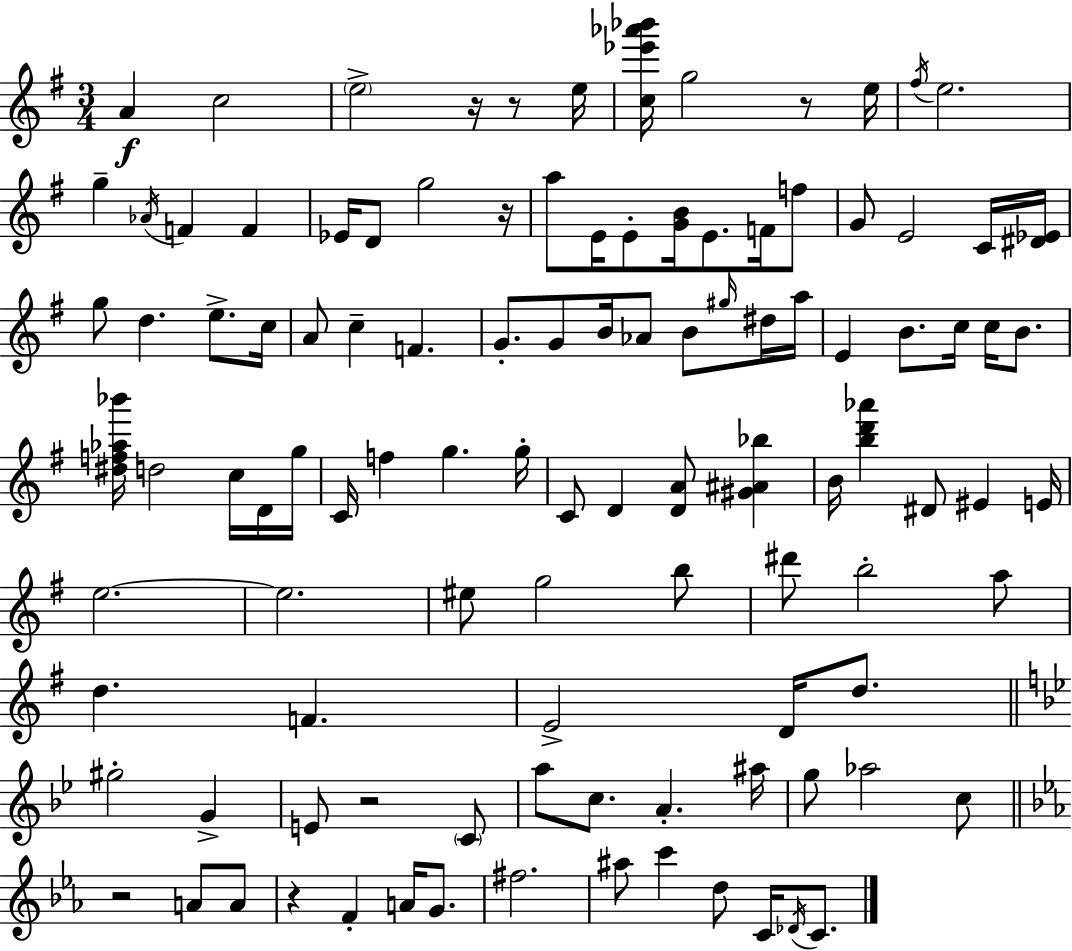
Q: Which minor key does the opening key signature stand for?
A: E minor